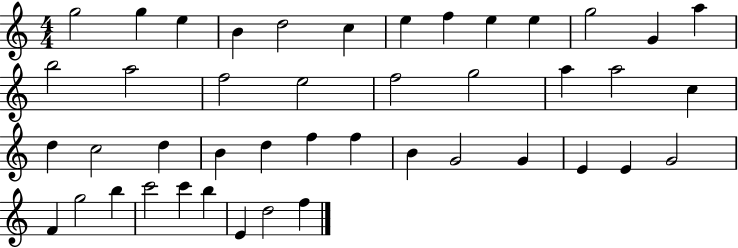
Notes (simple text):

G5/h G5/q E5/q B4/q D5/h C5/q E5/q F5/q E5/q E5/q G5/h G4/q A5/q B5/h A5/h F5/h E5/h F5/h G5/h A5/q A5/h C5/q D5/q C5/h D5/q B4/q D5/q F5/q F5/q B4/q G4/h G4/q E4/q E4/q G4/h F4/q G5/h B5/q C6/h C6/q B5/q E4/q D5/h F5/q